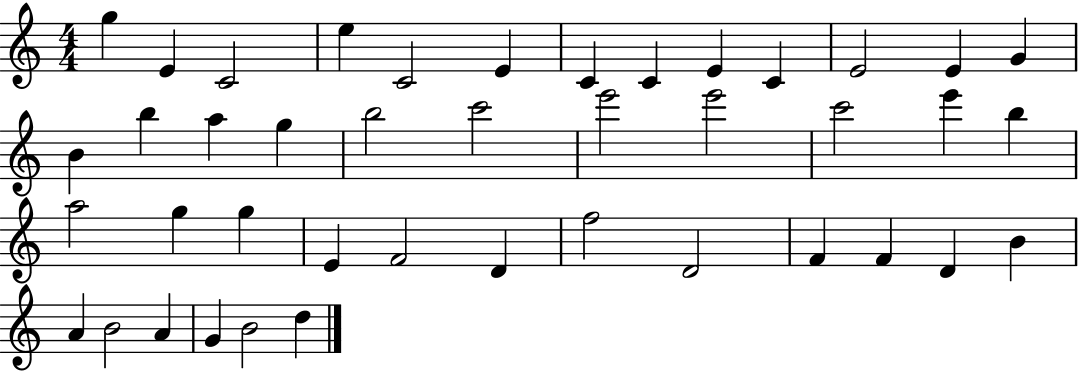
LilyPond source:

{
  \clef treble
  \numericTimeSignature
  \time 4/4
  \key c \major
  g''4 e'4 c'2 | e''4 c'2 e'4 | c'4 c'4 e'4 c'4 | e'2 e'4 g'4 | \break b'4 b''4 a''4 g''4 | b''2 c'''2 | e'''2 e'''2 | c'''2 e'''4 b''4 | \break a''2 g''4 g''4 | e'4 f'2 d'4 | f''2 d'2 | f'4 f'4 d'4 b'4 | \break a'4 b'2 a'4 | g'4 b'2 d''4 | \bar "|."
}